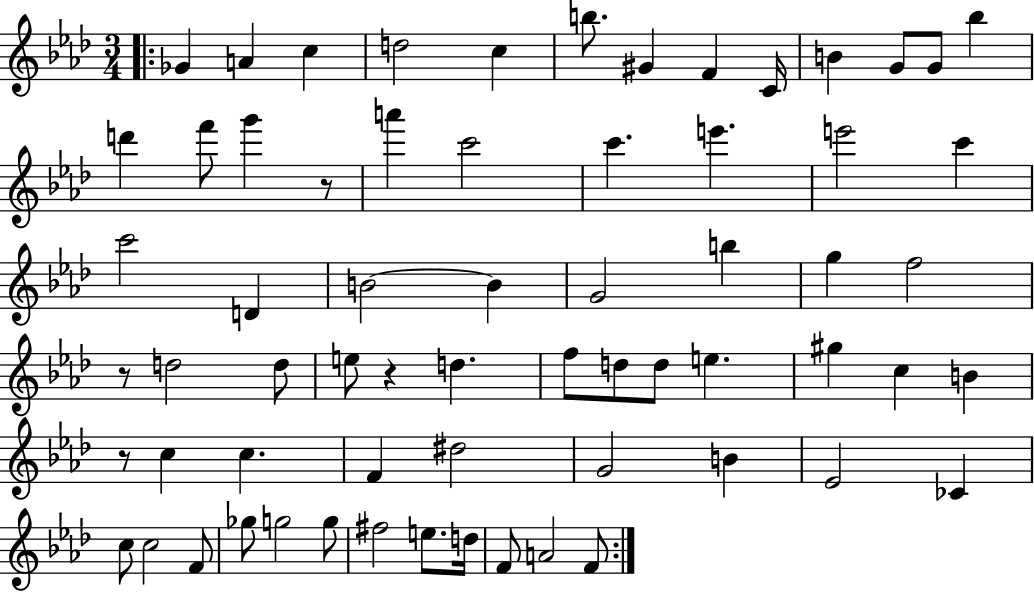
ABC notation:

X:1
T:
M:3/4
L:1/8
K:Ab
|: _G2 =A2 c2 | =d4 c2 | =b3/2 ^G2 F2 C/2 | =B2 G G _b2 |
=d'2 f' g'2 z | =a'2 c'4 | c'3 =e'3 | =e'4 c'2 |
c'4 =D2 | =B4- =B2 | G4 =b2 | g2 f4 |
z =d4 =d | =e z2 =d3 | f =d =d =e3 | ^g2 c2 =B2 |
z c2 c3 | F2 ^d4 | G4 =B2 | E4 _C2 |
c c4 F | _g =g4 =g | ^f4 =e3/2 =d/2 | F =A4 F :|